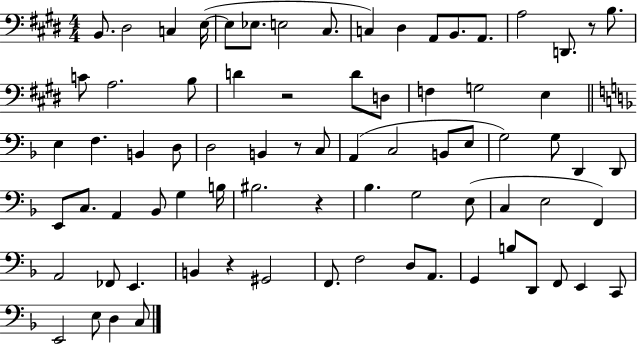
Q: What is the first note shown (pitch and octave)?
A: B2